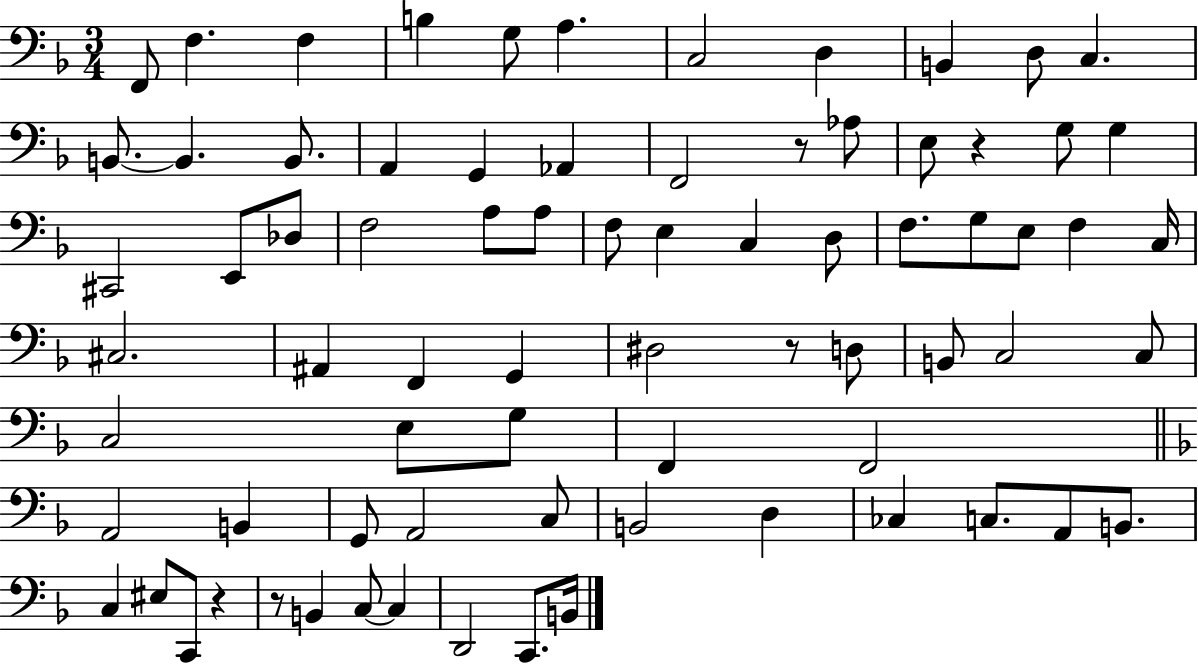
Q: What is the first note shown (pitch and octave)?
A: F2